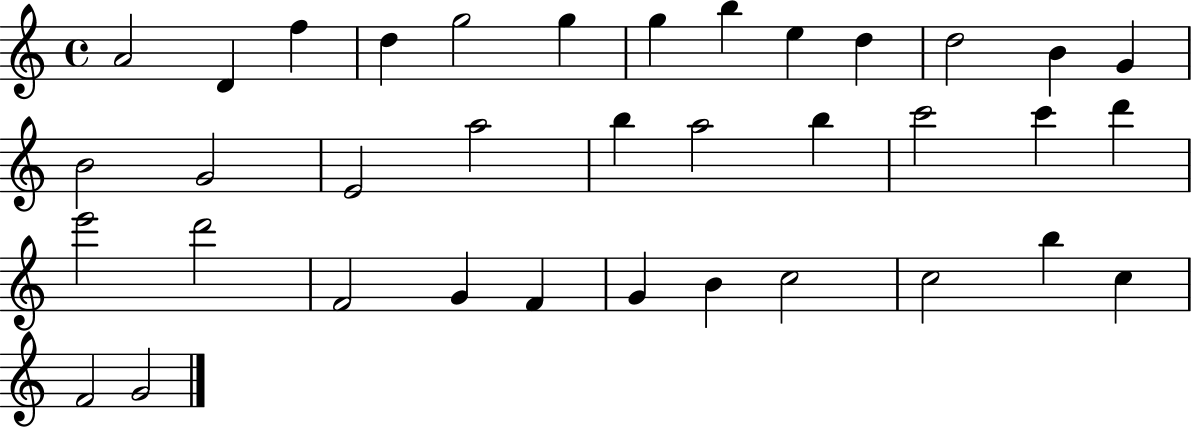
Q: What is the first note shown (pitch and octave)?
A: A4